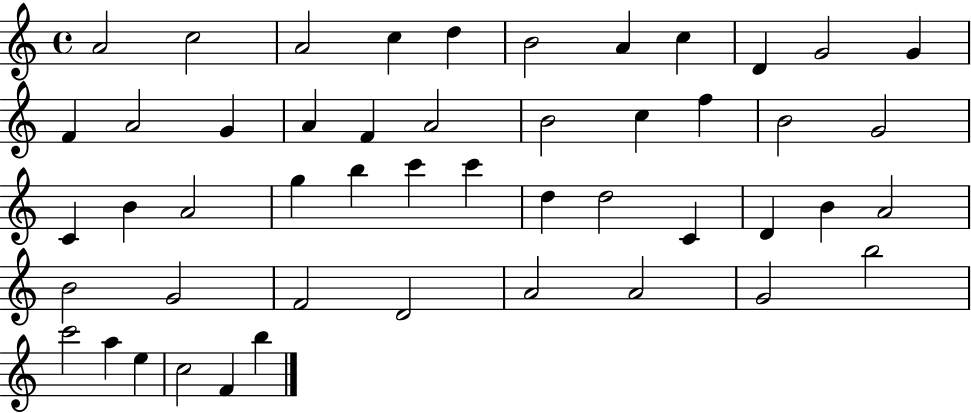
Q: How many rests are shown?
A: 0